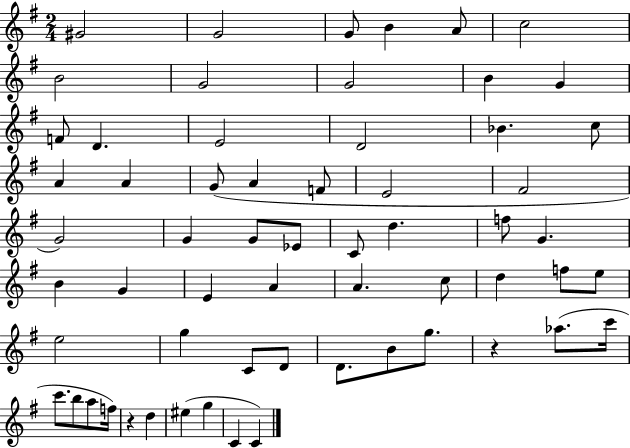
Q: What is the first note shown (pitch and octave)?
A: G#4